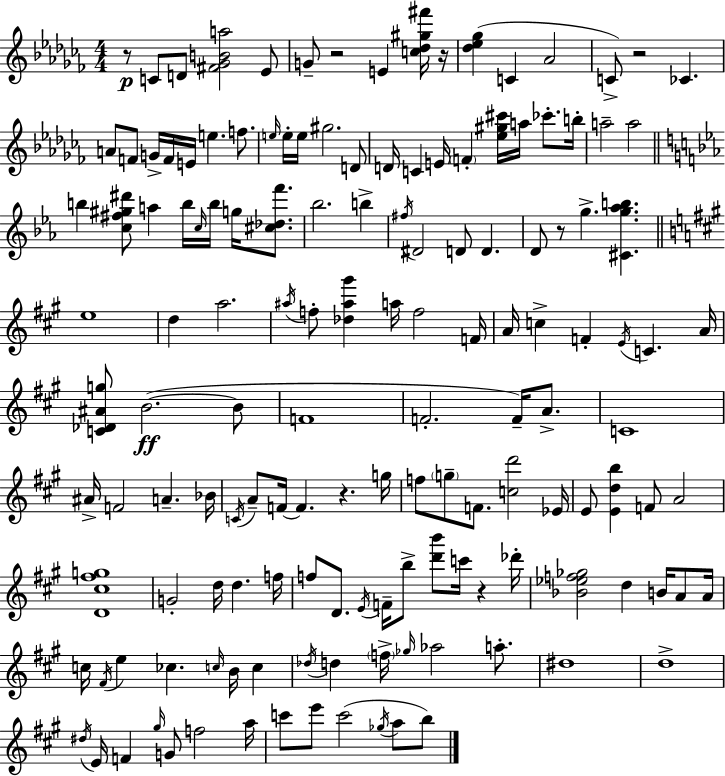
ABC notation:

X:1
T:
M:4/4
L:1/8
K:Abm
!p!z =C =D [^FG=B=a]4 E | !tenuto!=G z4 =E2 [=cd^g^f']/2 z/2 | ([deg]2 =C2 A4 | !accent!=C) z4 _C3 |
=A =F !accent!=G/2 =F/2 =E/2 =e3 =f3/2 | {=e/2} .=e/2 =e/2 ^g6 =D | =D/2 =C2 =E/2 .=F2 [_e^g^c']/2 =a/2 ._c'3/2 .=b/2 | !tenuto!=a4 =a4 ||
K:Eb
=b2 [c^f^g^d'] =a2 =b/2 {c/2} =b/2 =g/2 [^c_d=f']3/2 | b6 !accent!=b2 | {/^f/2} ^D4 =D =D3 | D z !accent!g3 [^Cga=b]3 ||
K:A
e8 | d2 a6 | {/^a/2} .=f [_d^ag']2 =a/2 =f4 =F/2 | A/2 !accent!=c2 .=F2 {/E/2} =C3 A/2 |
[=C_D^A=g] (!ff!B6- B | =F8 | .=F6 !tenuto!=F/2) !accent!A3/2 | =C8 |
!accent!^A/2 =F4 !tenuto!=A3 _B/2 | {/=C/2} !tenuto!A =F/2- =F3 z3 =g/2 | =f !tenuto!=g =F3/2 [=cd']4 _E/2 | E [Edb]2 =F A4 |
[Dcf=g]8 | .=G4 d/2 d3 =f/2 | =f D3/2 {/E/2} !tenuto!=F/2 !accent!b [d'b'] =c'/2 z2 ._d'/2 | [_B_e=f_g]4 d2 =B/2 A A/2 |
=c/2 {/F/2} e2 _c3 {=c/2} B/2 =c2 | {/_d/2} =d2 !accent!=f/2 {_g/2} _a4 .=a3/2 | ^d8 | !accent!d8 |
{/^d/2} E/2 =F2 {g/2} =G =f4 a/2 | =c' e' (=c'4 {/_g/2} a b) |]